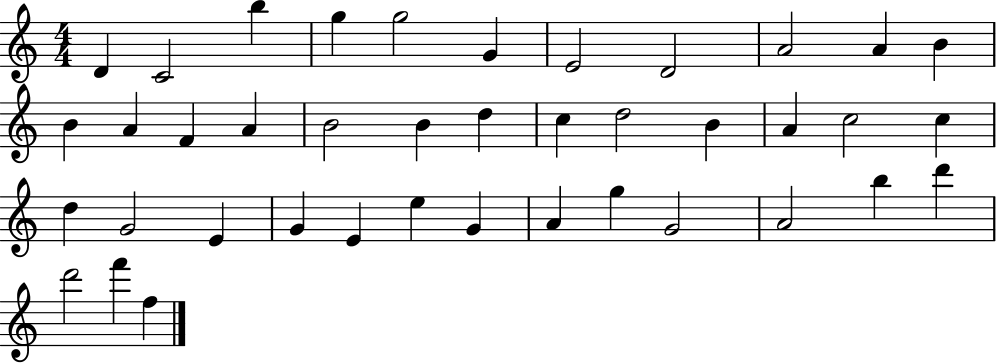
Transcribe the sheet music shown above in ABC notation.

X:1
T:
M:4/4
L:1/8
K:C
D2 C4 b2 | g2 g4 G2 | E4 D4 | A4 A2 B2 |
B2 A2 F2 A2 | B4 B2 d2 | c2 d4 B2 | A2 c4 c2 |
d2 G4 E2 | G2 E2 e2 G2 | A2 g2 G4 | A4 b2 d'2 |
d'4 f'2 f2 |]